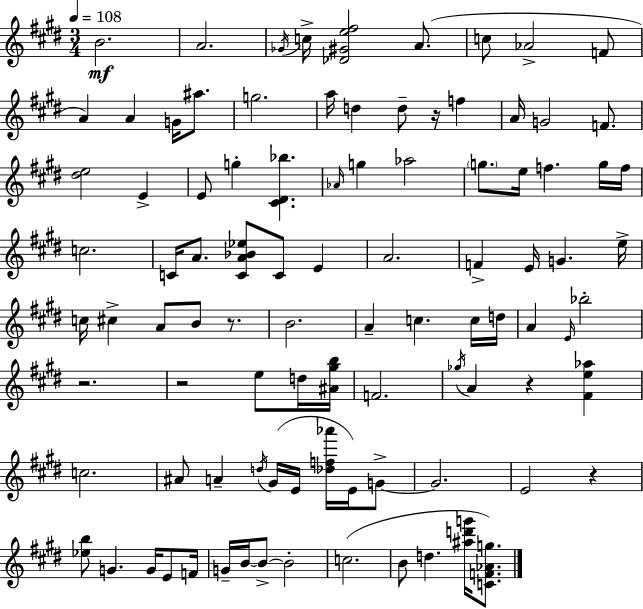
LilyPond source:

{
  \clef treble
  \numericTimeSignature
  \time 3/4
  \key e \major
  \tempo 4 = 108
  b'2.\mf | a'2. | \acciaccatura { ges'16 } c''16-> <des' gis' e'' fis''>2 a'8.( | c''8 aes'2-> f'8 | \break a'4) a'4 g'16 ais''8. | g''2. | a''16 d''4 d''8-- r16 f''4 | a'16 g'2 f'8. | \break <dis'' e''>2 e'4-> | e'8 g''4-. <cis' dis' bes''>4. | \grace { aes'16 } g''4 aes''2 | \parenthesize g''8. e''16 f''4. g''16 f''16 | \break c''2. | c'16 a'8. <c' a' bes' ees''>8 c'8 e'4 | a'2. | f'4-> e'16 g'4. e''16-> | \break c''16 cis''4-> a'8 b'8 r8. | b'2. | a'4-- c''4. c''16 d''16 | a'4 \grace { e'16 } bes''2-. | \break r2. | r2 e''8 d''16 <ais' gis'' b''>16 | f'2. | \acciaccatura { ges''16 } a'4 r4 <fis' e'' aes''>4 | \break c''2. | ais'8 a'4-- \acciaccatura { d''16 } gis'16( e'16 <des'' f'' aes'''>16 e'16) g'8->~ | g'2. | e'2 r4 | \break <ees'' b''>8 g'4. g'16 e'8 f'16 | g'16-- b'16~ b'8->~ b'2-. | c''2.( | b'8 d''4. <ais'' d''' g'''>16 <c' f' aes' g''>8.) | \break \bar "|."
}